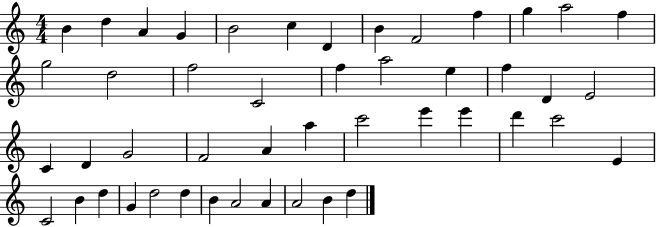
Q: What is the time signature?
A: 4/4